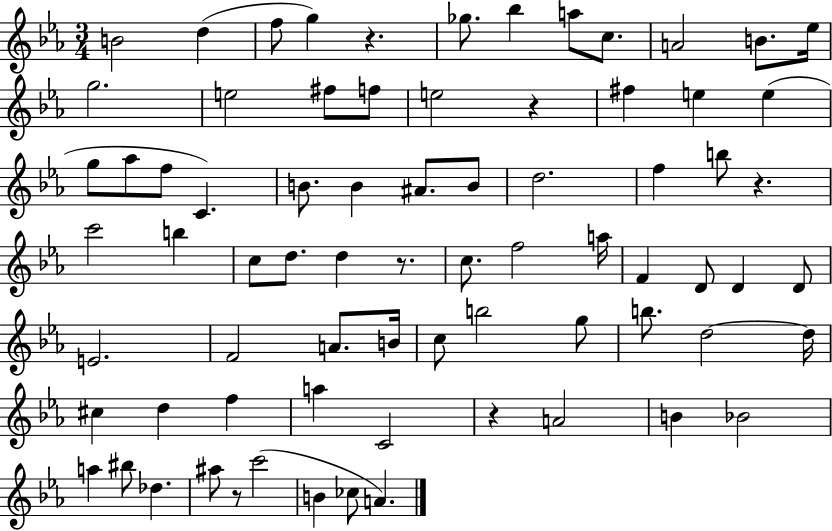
B4/h D5/q F5/e G5/q R/q. Gb5/e. Bb5/q A5/e C5/e. A4/h B4/e. Eb5/s G5/h. E5/h F#5/e F5/e E5/h R/q F#5/q E5/q E5/q G5/e Ab5/e F5/e C4/q. B4/e. B4/q A#4/e. B4/e D5/h. F5/q B5/e R/q. C6/h B5/q C5/e D5/e. D5/q R/e. C5/e. F5/h A5/s F4/q D4/e D4/q D4/e E4/h. F4/h A4/e. B4/s C5/e B5/h G5/e B5/e. D5/h D5/s C#5/q D5/q F5/q A5/q C4/h R/q A4/h B4/q Bb4/h A5/q B#5/e Db5/q. A#5/e R/e C6/h B4/q Cb5/e A4/q.